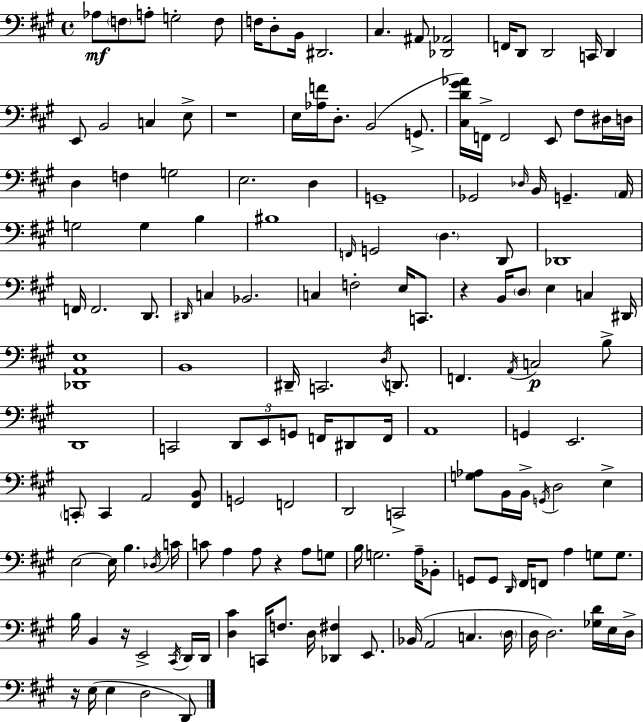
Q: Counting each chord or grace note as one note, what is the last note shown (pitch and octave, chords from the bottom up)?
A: D2